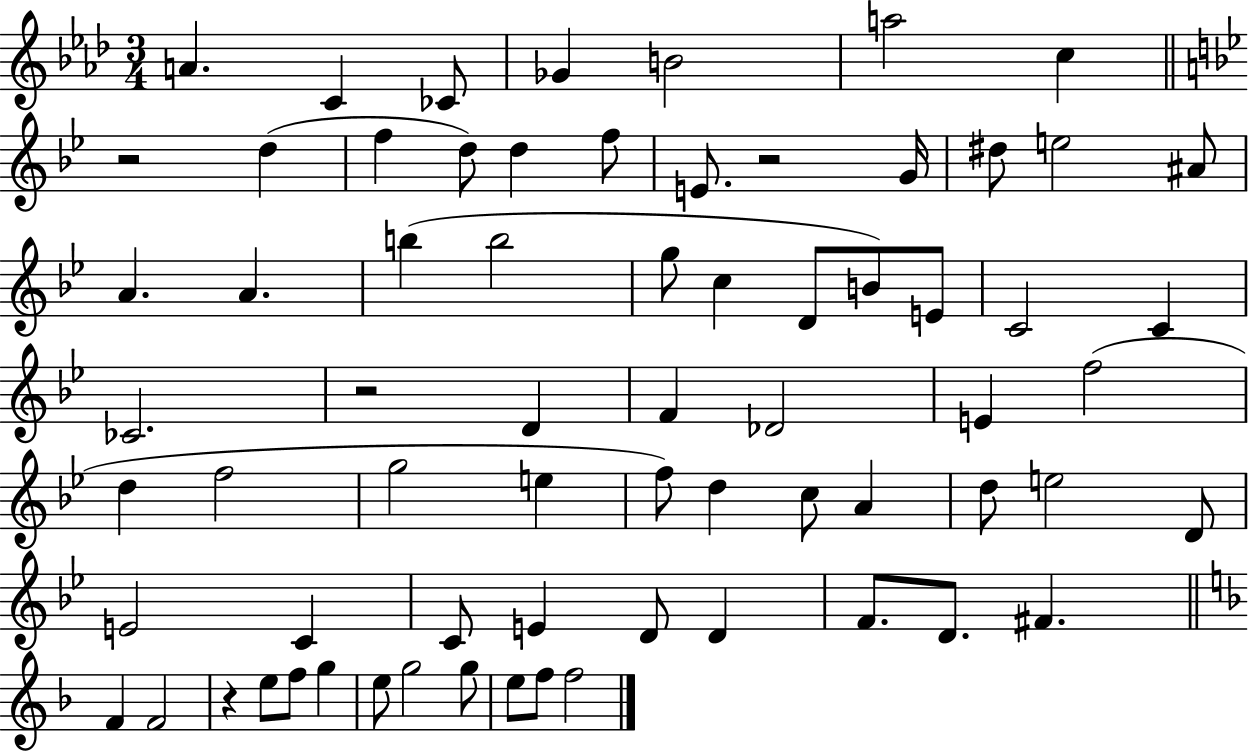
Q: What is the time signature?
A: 3/4